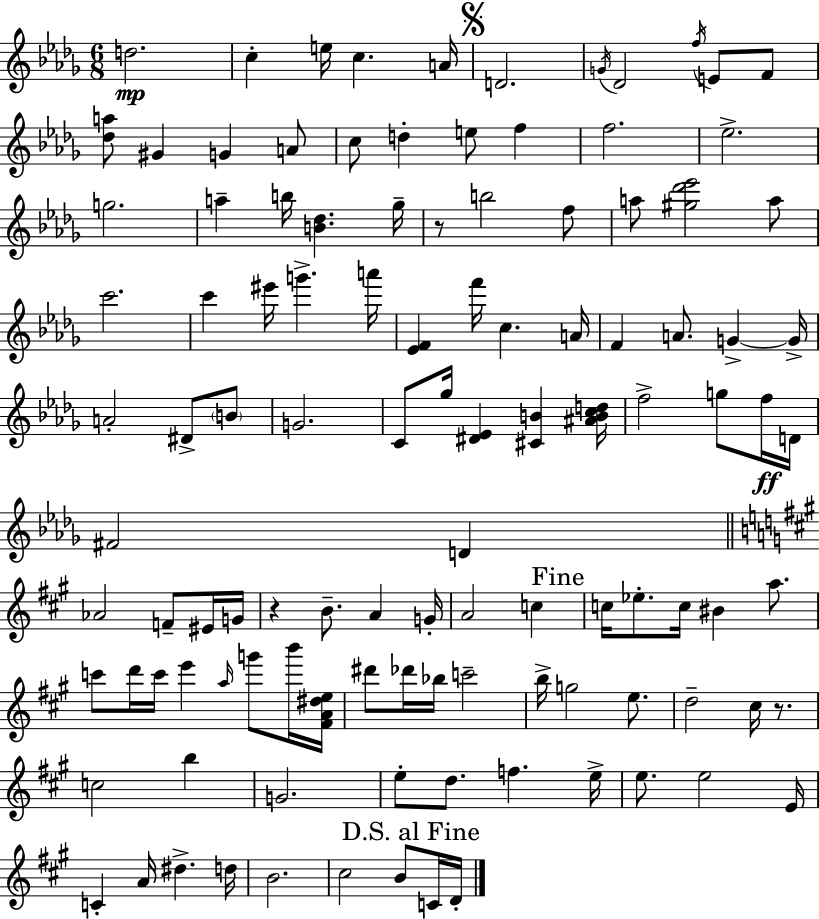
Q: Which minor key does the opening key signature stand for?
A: Bb minor